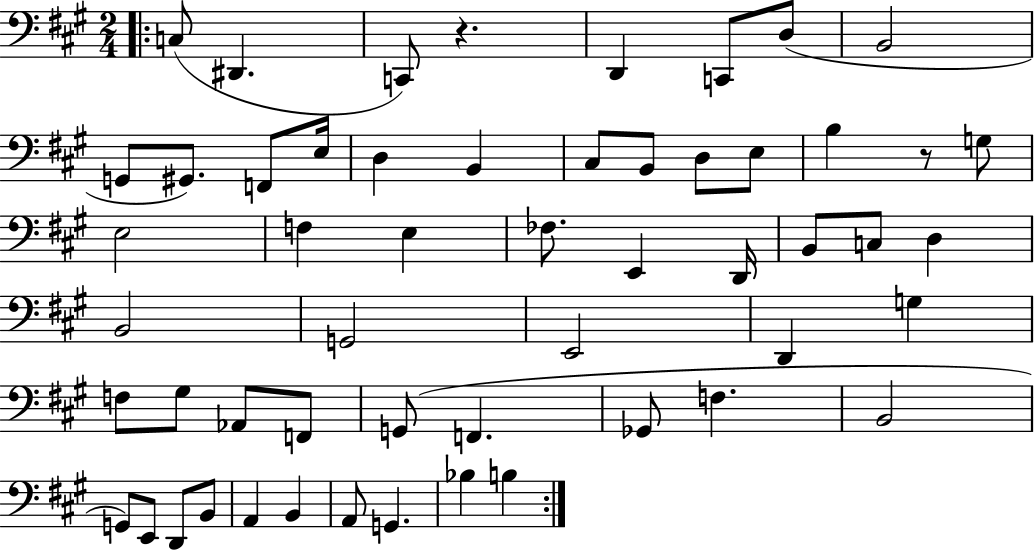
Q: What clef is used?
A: bass